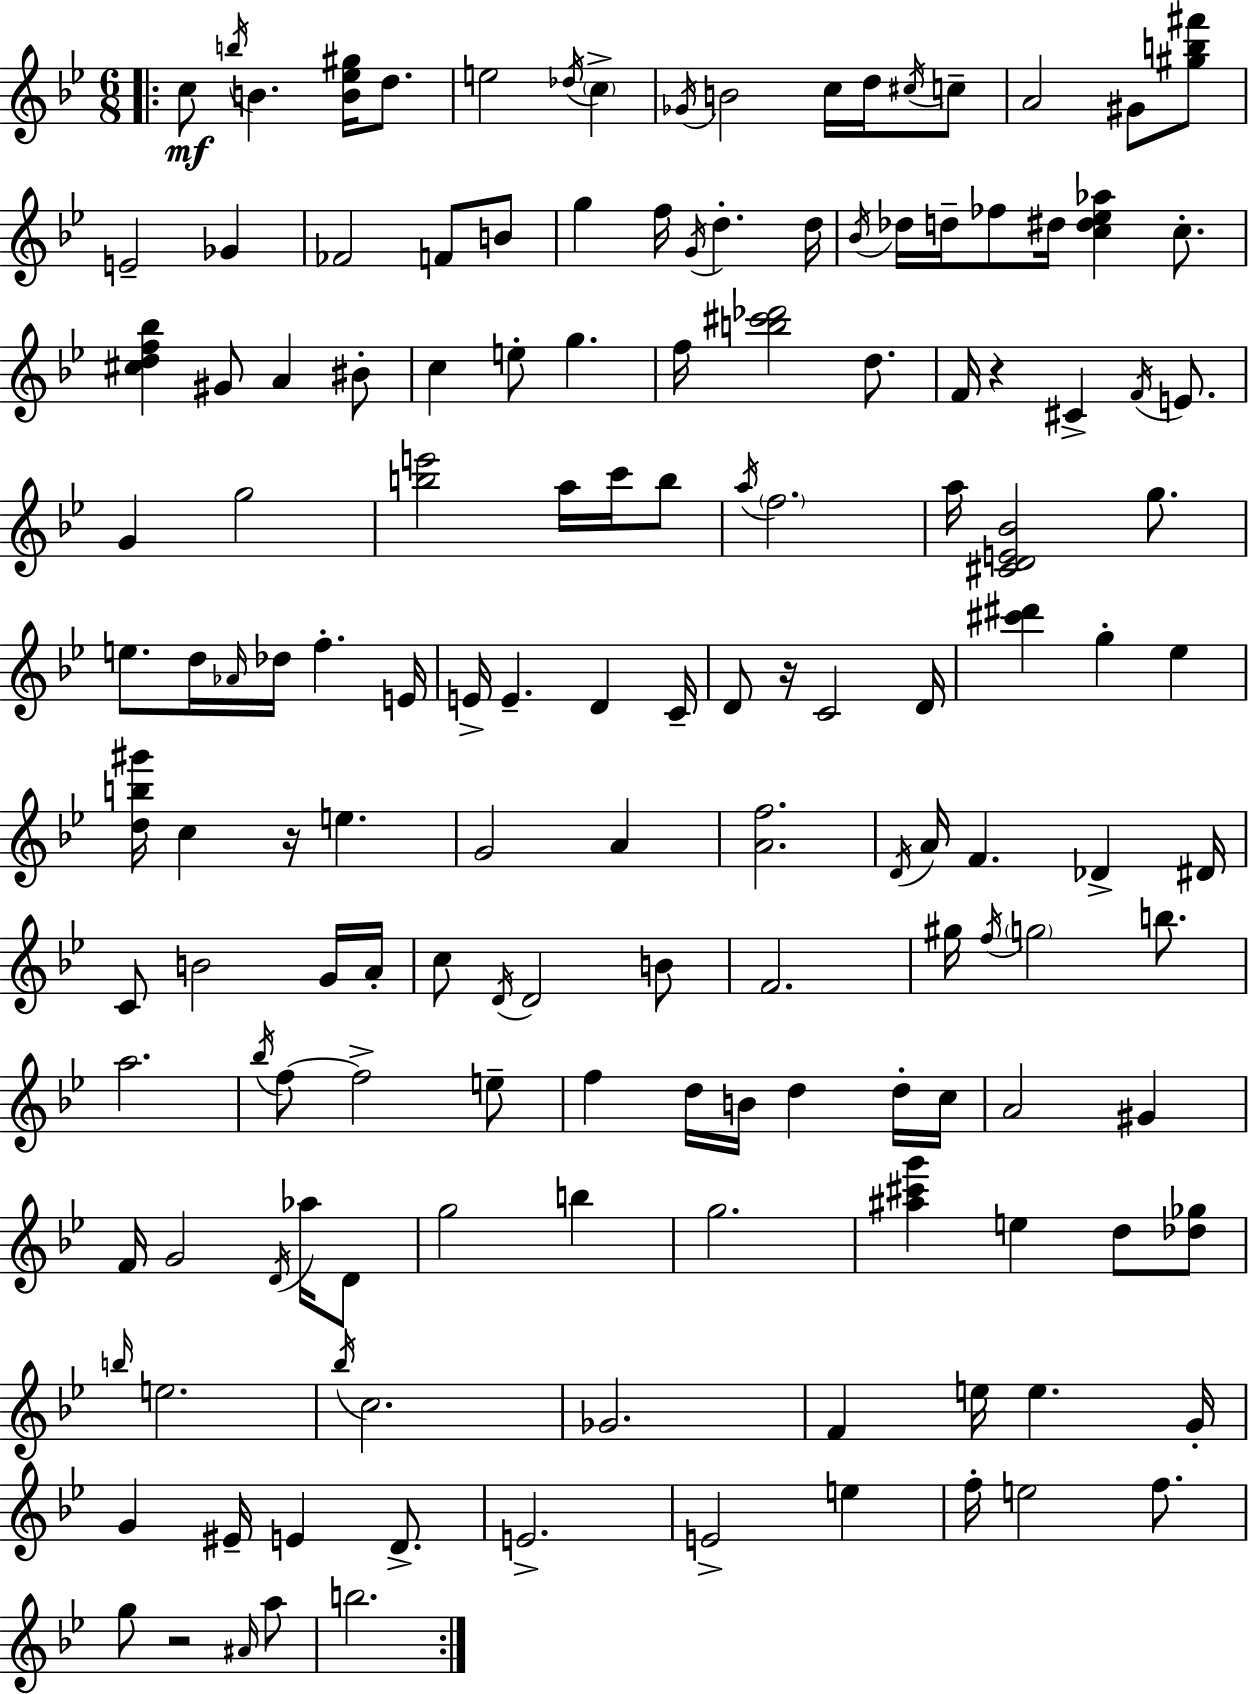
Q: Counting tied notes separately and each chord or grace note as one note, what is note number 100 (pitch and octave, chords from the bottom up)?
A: A5